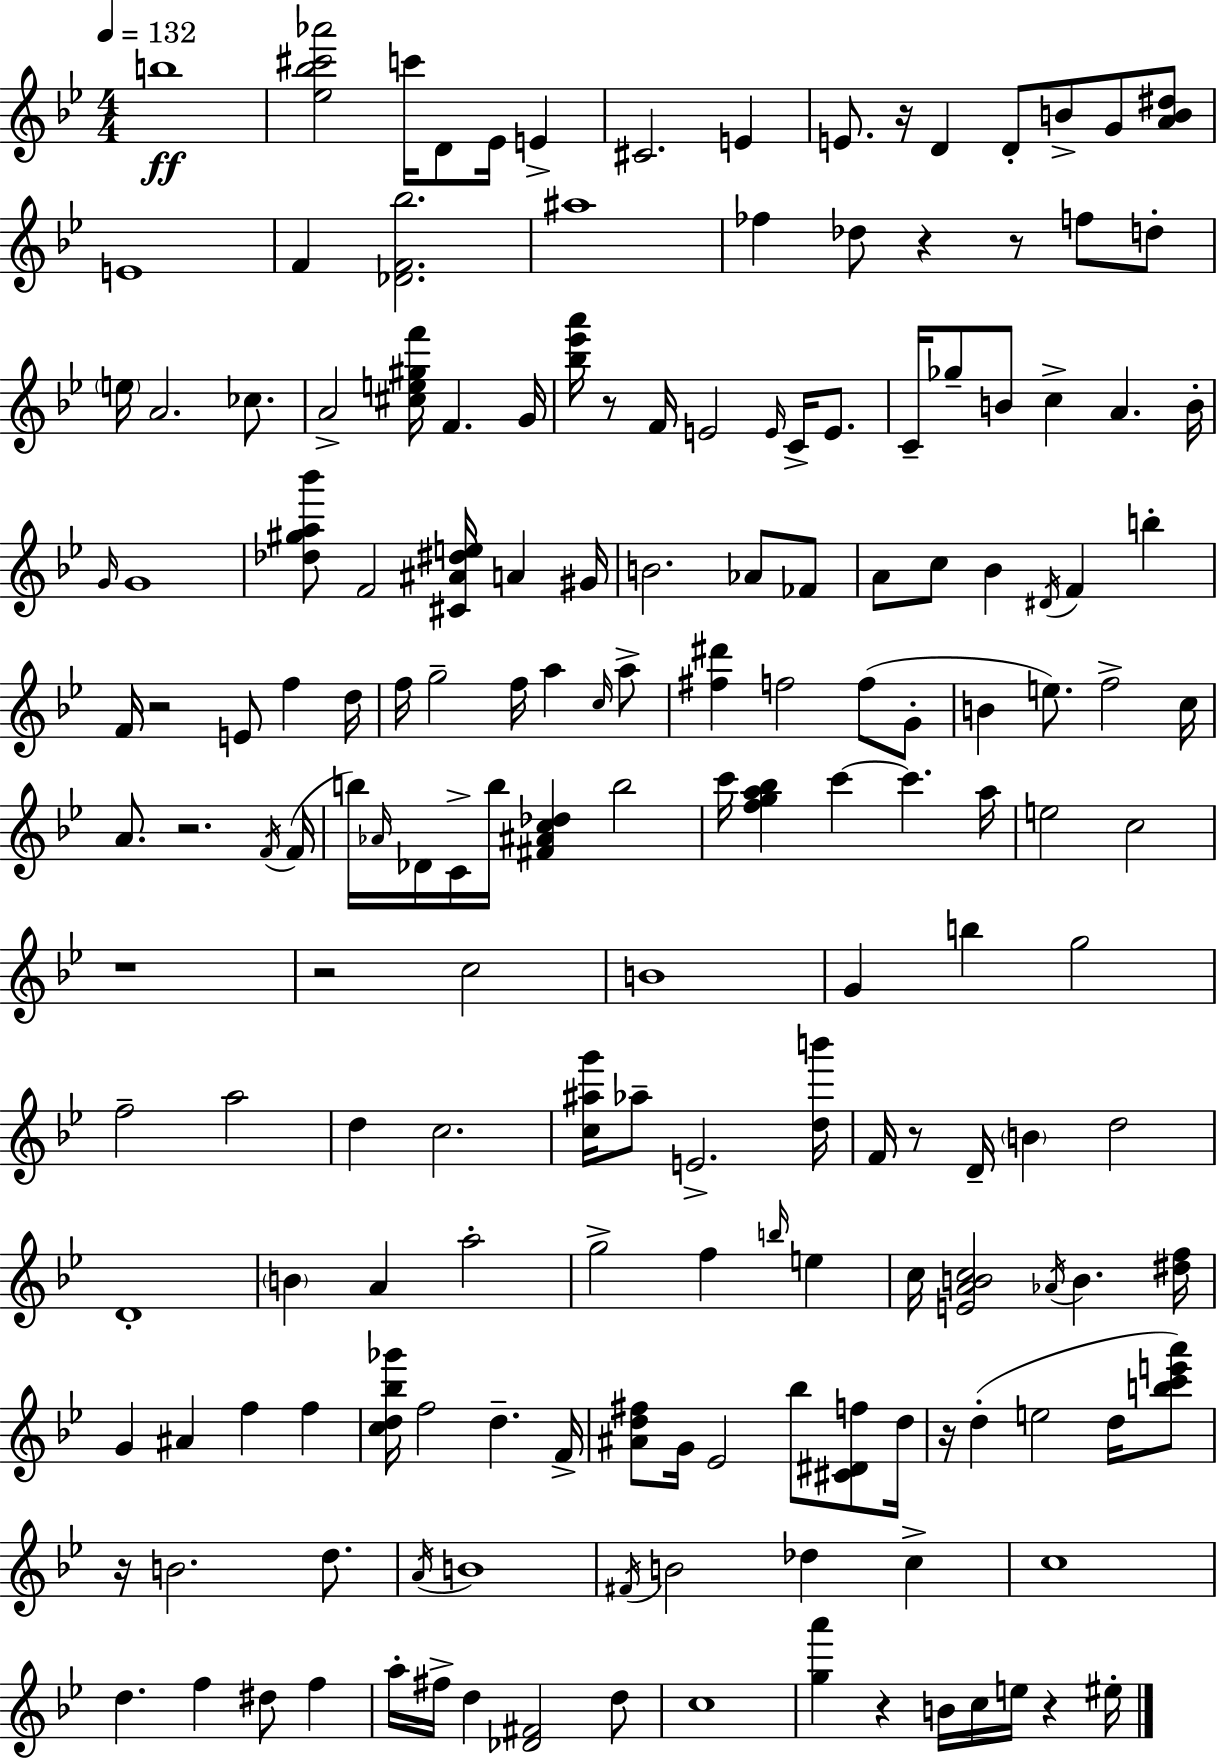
B5/w [Eb5,Bb5,C#6,Ab6]/h C6/s D4/e Eb4/s E4/q C#4/h. E4/q E4/e. R/s D4/q D4/e B4/e G4/e [A4,B4,D#5]/e E4/w F4/q [Db4,F4,Bb5]/h. A#5/w Fb5/q Db5/e R/q R/e F5/e D5/e E5/s A4/h. Cb5/e. A4/h [C#5,E5,G#5,F6]/s F4/q. G4/s [Bb5,Eb6,A6]/s R/e F4/s E4/h {E4/s} C4/s E4/e. C4/s Gb5/e B4/e C5/q A4/q. B4/s {G4/s} G4/w [Db5,G#5,A5,Bb6]/e F4/h [C#4,A#4,D#5,E5]/s A4/q G#4/s B4/h. Ab4/e Fb4/e A4/e C5/e Bb4/q {D#4/s} F4/q B5/q F4/s R/h E4/e F5/q D5/s F5/s G5/h F5/s A5/q {C5/s} A5/e [F#5,D#6]/q F5/h F5/e G4/e B4/q E5/e. F5/h C5/s A4/e. R/h. {F4/s} F4/s B5/s {Ab4/s} Db4/s C4/s B5/s [F#4,A#4,C5,Db5]/q B5/h C6/s [F5,G5,A5,Bb5]/q C6/q C6/q. A5/s E5/h C5/h R/w R/h C5/h B4/w G4/q B5/q G5/h F5/h A5/h D5/q C5/h. [C5,A#5,G6]/s Ab5/e E4/h. [D5,B6]/s F4/s R/e D4/s B4/q D5/h D4/w B4/q A4/q A5/h G5/h F5/q {B5/s} E5/q C5/s [E4,A4,B4,C5]/h {Ab4/s} B4/q. [D#5,F5]/s G4/q A#4/q F5/q F5/q [C5,D5,Bb5,Gb6]/s F5/h D5/q. F4/s [A#4,D5,F#5]/e G4/s Eb4/h Bb5/e [C#4,D#4,F5]/e D5/s R/s D5/q E5/h D5/s [B5,C6,E6,A6]/e R/s B4/h. D5/e. {A4/s} B4/w {F#4/s} B4/h Db5/q C5/q C5/w D5/q. F5/q D#5/e F5/q A5/s F#5/s D5/q [Db4,F#4]/h D5/e C5/w [G5,A6]/q R/q B4/s C5/s E5/s R/q E#5/s